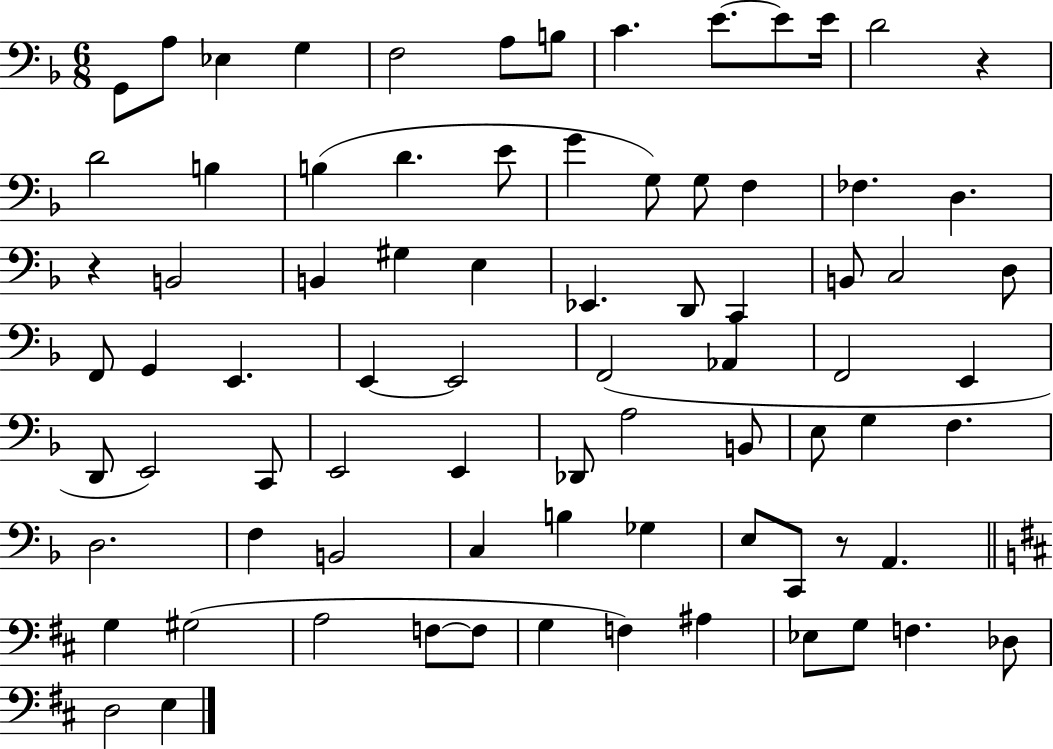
X:1
T:
M:6/8
L:1/8
K:F clef=bass
G,, A, _E,2 G,2 | F,4 A, =B, | C3 E3/2- E E/2 | D4 z2 |
D4 =B,2 | (=B,2 D3 E | G2 G,) G, F,2 | _F,3 D,3 |
z2 =B,,4 | =B,,2 ^G,2 E,2 | _E,,3 D,, C,,2 | =B,, C,4 D, |
F,, G,,2 E,,3 | E,,2- E,,4 | (F,,4 _A,,2 | F,,4 E,,2 |
D,, E,,4) C,, | E,,4 E,,2 | _D,, A,4 =B,, | E, G,2 F,3 |
D,6 | F,2 =B,,4 | C,2 =B,2 _G,2 | E, C,, z A,,3 ||
K:Bm clef=bass
G,2 (^G,4 | A,4 =F,- =F, | G,2 =F,2) ^A,2 | _E, G, =F,3 _D, |
D,4 E,2 |]